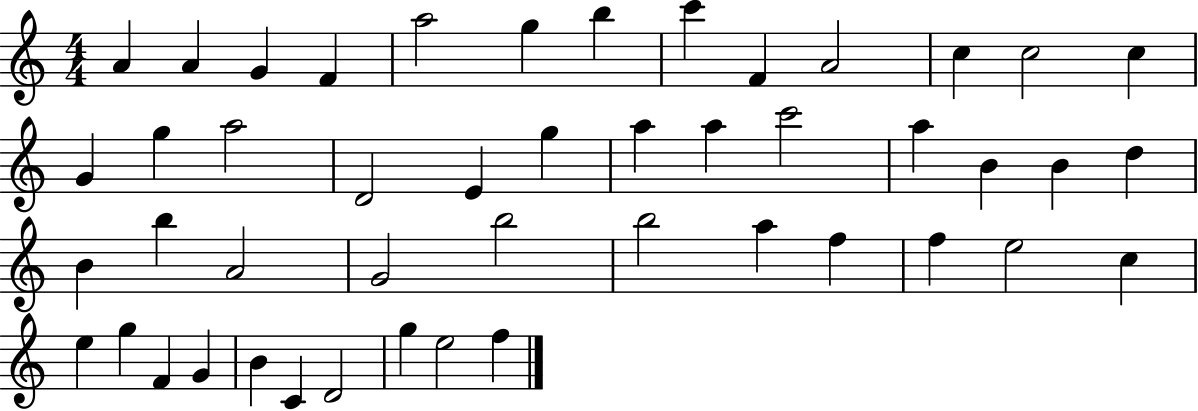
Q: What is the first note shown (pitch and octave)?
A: A4